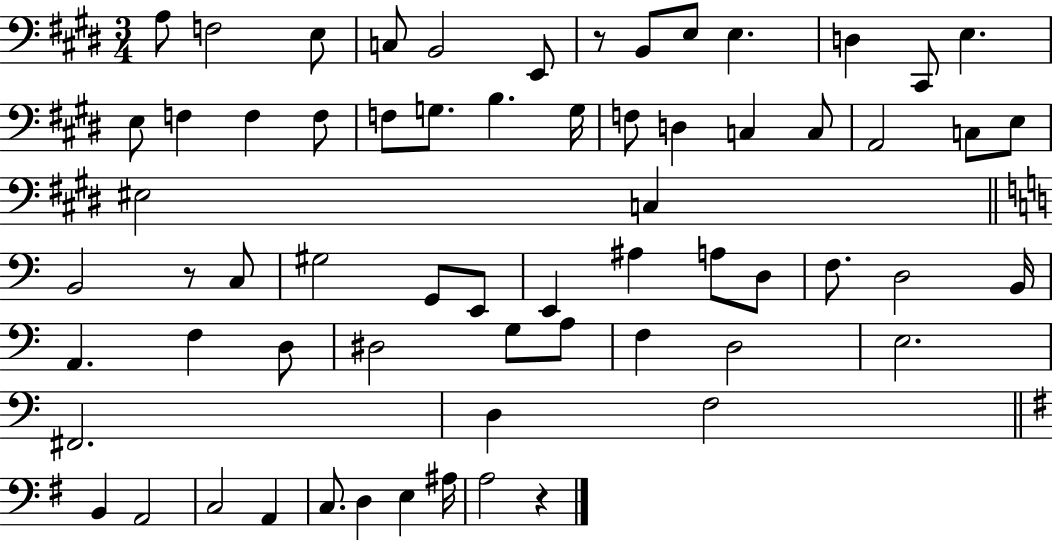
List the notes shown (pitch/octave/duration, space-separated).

A3/e F3/h E3/e C3/e B2/h E2/e R/e B2/e E3/e E3/q. D3/q C#2/e E3/q. E3/e F3/q F3/q F3/e F3/e G3/e. B3/q. G3/s F3/e D3/q C3/q C3/e A2/h C3/e E3/e E#3/h C3/q B2/h R/e C3/e G#3/h G2/e E2/e E2/q A#3/q A3/e D3/e F3/e. D3/h B2/s A2/q. F3/q D3/e D#3/h G3/e A3/e F3/q D3/h E3/h. F#2/h. D3/q F3/h B2/q A2/h C3/h A2/q C3/e. D3/q E3/q A#3/s A3/h R/q